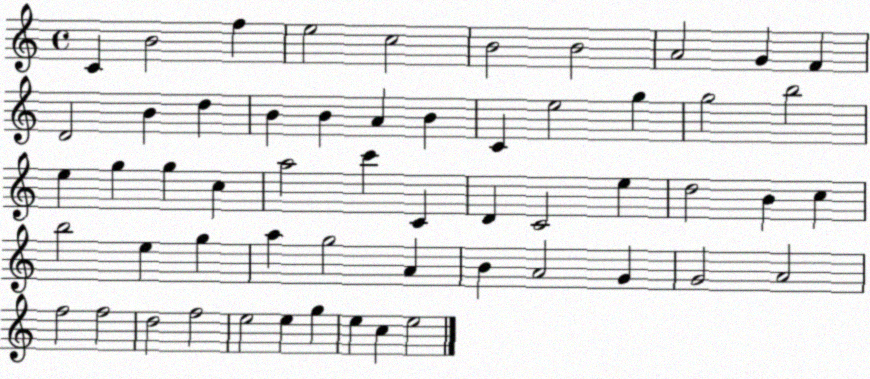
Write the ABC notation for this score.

X:1
T:
M:C
L:1/8
K:C
C2 B4 f2 | e4 c4 | B4 B4 | A4 G2 F2 |
D4 B2 d2 | B2 B2 A2 B2 | C2 e4 g2 | g4 b4 |
e2 g2 g2 c2 | a4 c'2 C2 | D2 C4 e2 | d4 B2 c2 |
b4 e2 g2 | a2 g4 A2 | B2 A4 G2 | G4 A4 |
f4 f4 | d4 f4 | e4 e2 g2 | e2 c2 e4 |]